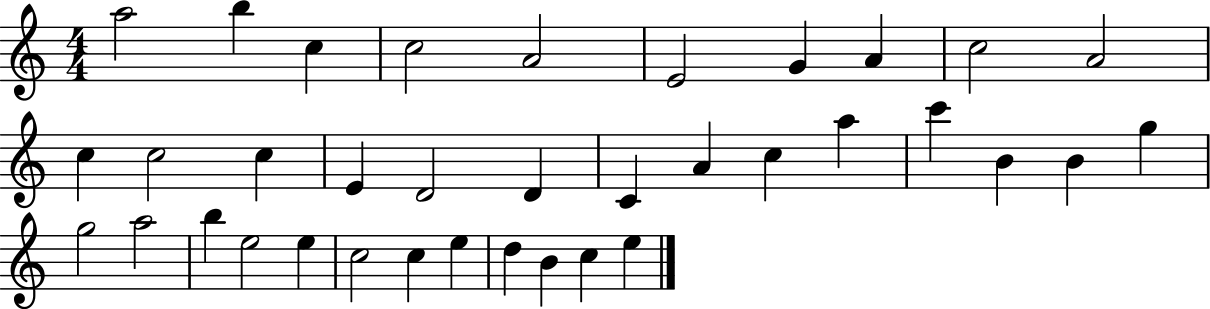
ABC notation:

X:1
T:
M:4/4
L:1/8
K:C
a4 b2 c2 | c4 A4 | E4 G2 A2 | c4 A4 |
c2 c4 c2 | E2 D4 D2 | C2 A2 c2 a2 | c'2 B2 B2 g2 |
g4 a4 | b2 e4 e2 | c4 c2 e2 | d2 B2 c2 e2 |]